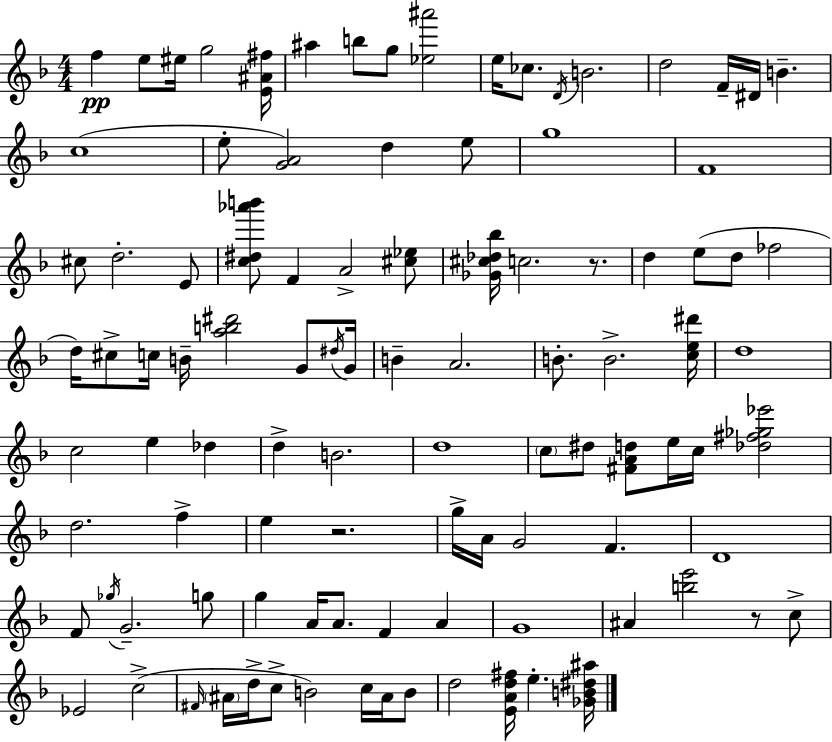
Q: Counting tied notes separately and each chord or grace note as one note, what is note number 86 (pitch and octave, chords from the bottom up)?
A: C5